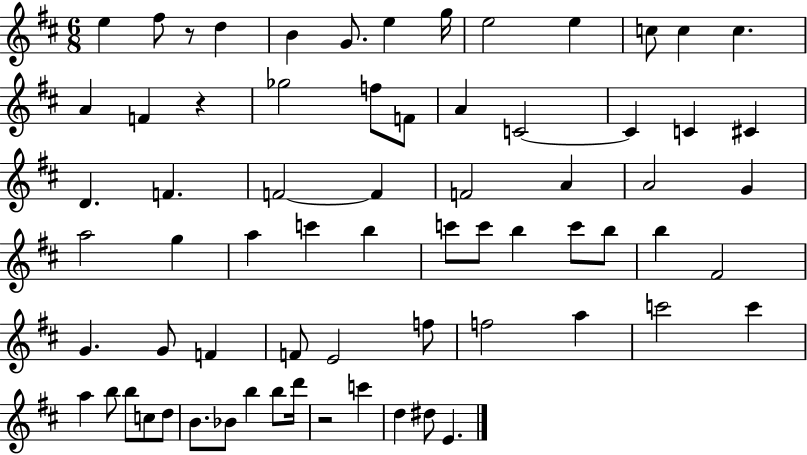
X:1
T:
M:6/8
L:1/8
K:D
e2 f z d2 | B2 G3/2 e2 g/2 | e4 e2 | =c =c2 =c3 |
A2 =F2 z2 | _g4 =f =F | A2 =C4- | =C2 =C2 ^C2 |
D3 =F3 | =F4- =F2 | =F4 A2 | A4 G2 |
a4 g2 | a2 =c'2 b2 | =c' =c' b2 =c' b | b2 F4 |
G3 G =F2 | =F E4 =f | =f4 a2 | =c'4 =c'2 |
a2 b b =c d | B3/2 _B =b2 =b d'/2 | z4 =c'2 | d2 ^d E3 |]